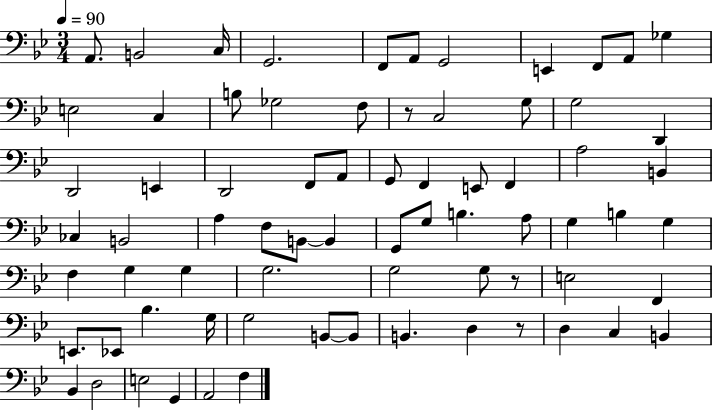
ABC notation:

X:1
T:
M:3/4
L:1/8
Q:1/4=90
K:Bb clef=bass
A,,3/2 =B,,4 C,/2 | G,,6 | F,, A,, G,,4 | =E,,2 F,, A,, _G,2 |
=E,4 C,2 | =B, _G,4 F, | z C,4 G, | G,4 D,,2 |
D,,4 =E,,2 | D,,4 F,, A,, | G,, F,,2 =E,, F,,2 | A,4 =B,,2 |
_C,2 =B,,4 | A,2 F, =B,,- =B,,2 | G,, G, =B,3 A, | G,2 =B,2 G,2 |
F,2 G,2 G,2 | G,6 | G,4 G, z | =E,4 F,,2 |
=E,,3/2 _E,, B,3 G,/2 | G,4 =B,,- =B,, | =B,,3 D,2 z | D,2 C,2 =B,,2 |
B,,2 D,4 | =E,4 G,,2 | A,,4 F,2 |]